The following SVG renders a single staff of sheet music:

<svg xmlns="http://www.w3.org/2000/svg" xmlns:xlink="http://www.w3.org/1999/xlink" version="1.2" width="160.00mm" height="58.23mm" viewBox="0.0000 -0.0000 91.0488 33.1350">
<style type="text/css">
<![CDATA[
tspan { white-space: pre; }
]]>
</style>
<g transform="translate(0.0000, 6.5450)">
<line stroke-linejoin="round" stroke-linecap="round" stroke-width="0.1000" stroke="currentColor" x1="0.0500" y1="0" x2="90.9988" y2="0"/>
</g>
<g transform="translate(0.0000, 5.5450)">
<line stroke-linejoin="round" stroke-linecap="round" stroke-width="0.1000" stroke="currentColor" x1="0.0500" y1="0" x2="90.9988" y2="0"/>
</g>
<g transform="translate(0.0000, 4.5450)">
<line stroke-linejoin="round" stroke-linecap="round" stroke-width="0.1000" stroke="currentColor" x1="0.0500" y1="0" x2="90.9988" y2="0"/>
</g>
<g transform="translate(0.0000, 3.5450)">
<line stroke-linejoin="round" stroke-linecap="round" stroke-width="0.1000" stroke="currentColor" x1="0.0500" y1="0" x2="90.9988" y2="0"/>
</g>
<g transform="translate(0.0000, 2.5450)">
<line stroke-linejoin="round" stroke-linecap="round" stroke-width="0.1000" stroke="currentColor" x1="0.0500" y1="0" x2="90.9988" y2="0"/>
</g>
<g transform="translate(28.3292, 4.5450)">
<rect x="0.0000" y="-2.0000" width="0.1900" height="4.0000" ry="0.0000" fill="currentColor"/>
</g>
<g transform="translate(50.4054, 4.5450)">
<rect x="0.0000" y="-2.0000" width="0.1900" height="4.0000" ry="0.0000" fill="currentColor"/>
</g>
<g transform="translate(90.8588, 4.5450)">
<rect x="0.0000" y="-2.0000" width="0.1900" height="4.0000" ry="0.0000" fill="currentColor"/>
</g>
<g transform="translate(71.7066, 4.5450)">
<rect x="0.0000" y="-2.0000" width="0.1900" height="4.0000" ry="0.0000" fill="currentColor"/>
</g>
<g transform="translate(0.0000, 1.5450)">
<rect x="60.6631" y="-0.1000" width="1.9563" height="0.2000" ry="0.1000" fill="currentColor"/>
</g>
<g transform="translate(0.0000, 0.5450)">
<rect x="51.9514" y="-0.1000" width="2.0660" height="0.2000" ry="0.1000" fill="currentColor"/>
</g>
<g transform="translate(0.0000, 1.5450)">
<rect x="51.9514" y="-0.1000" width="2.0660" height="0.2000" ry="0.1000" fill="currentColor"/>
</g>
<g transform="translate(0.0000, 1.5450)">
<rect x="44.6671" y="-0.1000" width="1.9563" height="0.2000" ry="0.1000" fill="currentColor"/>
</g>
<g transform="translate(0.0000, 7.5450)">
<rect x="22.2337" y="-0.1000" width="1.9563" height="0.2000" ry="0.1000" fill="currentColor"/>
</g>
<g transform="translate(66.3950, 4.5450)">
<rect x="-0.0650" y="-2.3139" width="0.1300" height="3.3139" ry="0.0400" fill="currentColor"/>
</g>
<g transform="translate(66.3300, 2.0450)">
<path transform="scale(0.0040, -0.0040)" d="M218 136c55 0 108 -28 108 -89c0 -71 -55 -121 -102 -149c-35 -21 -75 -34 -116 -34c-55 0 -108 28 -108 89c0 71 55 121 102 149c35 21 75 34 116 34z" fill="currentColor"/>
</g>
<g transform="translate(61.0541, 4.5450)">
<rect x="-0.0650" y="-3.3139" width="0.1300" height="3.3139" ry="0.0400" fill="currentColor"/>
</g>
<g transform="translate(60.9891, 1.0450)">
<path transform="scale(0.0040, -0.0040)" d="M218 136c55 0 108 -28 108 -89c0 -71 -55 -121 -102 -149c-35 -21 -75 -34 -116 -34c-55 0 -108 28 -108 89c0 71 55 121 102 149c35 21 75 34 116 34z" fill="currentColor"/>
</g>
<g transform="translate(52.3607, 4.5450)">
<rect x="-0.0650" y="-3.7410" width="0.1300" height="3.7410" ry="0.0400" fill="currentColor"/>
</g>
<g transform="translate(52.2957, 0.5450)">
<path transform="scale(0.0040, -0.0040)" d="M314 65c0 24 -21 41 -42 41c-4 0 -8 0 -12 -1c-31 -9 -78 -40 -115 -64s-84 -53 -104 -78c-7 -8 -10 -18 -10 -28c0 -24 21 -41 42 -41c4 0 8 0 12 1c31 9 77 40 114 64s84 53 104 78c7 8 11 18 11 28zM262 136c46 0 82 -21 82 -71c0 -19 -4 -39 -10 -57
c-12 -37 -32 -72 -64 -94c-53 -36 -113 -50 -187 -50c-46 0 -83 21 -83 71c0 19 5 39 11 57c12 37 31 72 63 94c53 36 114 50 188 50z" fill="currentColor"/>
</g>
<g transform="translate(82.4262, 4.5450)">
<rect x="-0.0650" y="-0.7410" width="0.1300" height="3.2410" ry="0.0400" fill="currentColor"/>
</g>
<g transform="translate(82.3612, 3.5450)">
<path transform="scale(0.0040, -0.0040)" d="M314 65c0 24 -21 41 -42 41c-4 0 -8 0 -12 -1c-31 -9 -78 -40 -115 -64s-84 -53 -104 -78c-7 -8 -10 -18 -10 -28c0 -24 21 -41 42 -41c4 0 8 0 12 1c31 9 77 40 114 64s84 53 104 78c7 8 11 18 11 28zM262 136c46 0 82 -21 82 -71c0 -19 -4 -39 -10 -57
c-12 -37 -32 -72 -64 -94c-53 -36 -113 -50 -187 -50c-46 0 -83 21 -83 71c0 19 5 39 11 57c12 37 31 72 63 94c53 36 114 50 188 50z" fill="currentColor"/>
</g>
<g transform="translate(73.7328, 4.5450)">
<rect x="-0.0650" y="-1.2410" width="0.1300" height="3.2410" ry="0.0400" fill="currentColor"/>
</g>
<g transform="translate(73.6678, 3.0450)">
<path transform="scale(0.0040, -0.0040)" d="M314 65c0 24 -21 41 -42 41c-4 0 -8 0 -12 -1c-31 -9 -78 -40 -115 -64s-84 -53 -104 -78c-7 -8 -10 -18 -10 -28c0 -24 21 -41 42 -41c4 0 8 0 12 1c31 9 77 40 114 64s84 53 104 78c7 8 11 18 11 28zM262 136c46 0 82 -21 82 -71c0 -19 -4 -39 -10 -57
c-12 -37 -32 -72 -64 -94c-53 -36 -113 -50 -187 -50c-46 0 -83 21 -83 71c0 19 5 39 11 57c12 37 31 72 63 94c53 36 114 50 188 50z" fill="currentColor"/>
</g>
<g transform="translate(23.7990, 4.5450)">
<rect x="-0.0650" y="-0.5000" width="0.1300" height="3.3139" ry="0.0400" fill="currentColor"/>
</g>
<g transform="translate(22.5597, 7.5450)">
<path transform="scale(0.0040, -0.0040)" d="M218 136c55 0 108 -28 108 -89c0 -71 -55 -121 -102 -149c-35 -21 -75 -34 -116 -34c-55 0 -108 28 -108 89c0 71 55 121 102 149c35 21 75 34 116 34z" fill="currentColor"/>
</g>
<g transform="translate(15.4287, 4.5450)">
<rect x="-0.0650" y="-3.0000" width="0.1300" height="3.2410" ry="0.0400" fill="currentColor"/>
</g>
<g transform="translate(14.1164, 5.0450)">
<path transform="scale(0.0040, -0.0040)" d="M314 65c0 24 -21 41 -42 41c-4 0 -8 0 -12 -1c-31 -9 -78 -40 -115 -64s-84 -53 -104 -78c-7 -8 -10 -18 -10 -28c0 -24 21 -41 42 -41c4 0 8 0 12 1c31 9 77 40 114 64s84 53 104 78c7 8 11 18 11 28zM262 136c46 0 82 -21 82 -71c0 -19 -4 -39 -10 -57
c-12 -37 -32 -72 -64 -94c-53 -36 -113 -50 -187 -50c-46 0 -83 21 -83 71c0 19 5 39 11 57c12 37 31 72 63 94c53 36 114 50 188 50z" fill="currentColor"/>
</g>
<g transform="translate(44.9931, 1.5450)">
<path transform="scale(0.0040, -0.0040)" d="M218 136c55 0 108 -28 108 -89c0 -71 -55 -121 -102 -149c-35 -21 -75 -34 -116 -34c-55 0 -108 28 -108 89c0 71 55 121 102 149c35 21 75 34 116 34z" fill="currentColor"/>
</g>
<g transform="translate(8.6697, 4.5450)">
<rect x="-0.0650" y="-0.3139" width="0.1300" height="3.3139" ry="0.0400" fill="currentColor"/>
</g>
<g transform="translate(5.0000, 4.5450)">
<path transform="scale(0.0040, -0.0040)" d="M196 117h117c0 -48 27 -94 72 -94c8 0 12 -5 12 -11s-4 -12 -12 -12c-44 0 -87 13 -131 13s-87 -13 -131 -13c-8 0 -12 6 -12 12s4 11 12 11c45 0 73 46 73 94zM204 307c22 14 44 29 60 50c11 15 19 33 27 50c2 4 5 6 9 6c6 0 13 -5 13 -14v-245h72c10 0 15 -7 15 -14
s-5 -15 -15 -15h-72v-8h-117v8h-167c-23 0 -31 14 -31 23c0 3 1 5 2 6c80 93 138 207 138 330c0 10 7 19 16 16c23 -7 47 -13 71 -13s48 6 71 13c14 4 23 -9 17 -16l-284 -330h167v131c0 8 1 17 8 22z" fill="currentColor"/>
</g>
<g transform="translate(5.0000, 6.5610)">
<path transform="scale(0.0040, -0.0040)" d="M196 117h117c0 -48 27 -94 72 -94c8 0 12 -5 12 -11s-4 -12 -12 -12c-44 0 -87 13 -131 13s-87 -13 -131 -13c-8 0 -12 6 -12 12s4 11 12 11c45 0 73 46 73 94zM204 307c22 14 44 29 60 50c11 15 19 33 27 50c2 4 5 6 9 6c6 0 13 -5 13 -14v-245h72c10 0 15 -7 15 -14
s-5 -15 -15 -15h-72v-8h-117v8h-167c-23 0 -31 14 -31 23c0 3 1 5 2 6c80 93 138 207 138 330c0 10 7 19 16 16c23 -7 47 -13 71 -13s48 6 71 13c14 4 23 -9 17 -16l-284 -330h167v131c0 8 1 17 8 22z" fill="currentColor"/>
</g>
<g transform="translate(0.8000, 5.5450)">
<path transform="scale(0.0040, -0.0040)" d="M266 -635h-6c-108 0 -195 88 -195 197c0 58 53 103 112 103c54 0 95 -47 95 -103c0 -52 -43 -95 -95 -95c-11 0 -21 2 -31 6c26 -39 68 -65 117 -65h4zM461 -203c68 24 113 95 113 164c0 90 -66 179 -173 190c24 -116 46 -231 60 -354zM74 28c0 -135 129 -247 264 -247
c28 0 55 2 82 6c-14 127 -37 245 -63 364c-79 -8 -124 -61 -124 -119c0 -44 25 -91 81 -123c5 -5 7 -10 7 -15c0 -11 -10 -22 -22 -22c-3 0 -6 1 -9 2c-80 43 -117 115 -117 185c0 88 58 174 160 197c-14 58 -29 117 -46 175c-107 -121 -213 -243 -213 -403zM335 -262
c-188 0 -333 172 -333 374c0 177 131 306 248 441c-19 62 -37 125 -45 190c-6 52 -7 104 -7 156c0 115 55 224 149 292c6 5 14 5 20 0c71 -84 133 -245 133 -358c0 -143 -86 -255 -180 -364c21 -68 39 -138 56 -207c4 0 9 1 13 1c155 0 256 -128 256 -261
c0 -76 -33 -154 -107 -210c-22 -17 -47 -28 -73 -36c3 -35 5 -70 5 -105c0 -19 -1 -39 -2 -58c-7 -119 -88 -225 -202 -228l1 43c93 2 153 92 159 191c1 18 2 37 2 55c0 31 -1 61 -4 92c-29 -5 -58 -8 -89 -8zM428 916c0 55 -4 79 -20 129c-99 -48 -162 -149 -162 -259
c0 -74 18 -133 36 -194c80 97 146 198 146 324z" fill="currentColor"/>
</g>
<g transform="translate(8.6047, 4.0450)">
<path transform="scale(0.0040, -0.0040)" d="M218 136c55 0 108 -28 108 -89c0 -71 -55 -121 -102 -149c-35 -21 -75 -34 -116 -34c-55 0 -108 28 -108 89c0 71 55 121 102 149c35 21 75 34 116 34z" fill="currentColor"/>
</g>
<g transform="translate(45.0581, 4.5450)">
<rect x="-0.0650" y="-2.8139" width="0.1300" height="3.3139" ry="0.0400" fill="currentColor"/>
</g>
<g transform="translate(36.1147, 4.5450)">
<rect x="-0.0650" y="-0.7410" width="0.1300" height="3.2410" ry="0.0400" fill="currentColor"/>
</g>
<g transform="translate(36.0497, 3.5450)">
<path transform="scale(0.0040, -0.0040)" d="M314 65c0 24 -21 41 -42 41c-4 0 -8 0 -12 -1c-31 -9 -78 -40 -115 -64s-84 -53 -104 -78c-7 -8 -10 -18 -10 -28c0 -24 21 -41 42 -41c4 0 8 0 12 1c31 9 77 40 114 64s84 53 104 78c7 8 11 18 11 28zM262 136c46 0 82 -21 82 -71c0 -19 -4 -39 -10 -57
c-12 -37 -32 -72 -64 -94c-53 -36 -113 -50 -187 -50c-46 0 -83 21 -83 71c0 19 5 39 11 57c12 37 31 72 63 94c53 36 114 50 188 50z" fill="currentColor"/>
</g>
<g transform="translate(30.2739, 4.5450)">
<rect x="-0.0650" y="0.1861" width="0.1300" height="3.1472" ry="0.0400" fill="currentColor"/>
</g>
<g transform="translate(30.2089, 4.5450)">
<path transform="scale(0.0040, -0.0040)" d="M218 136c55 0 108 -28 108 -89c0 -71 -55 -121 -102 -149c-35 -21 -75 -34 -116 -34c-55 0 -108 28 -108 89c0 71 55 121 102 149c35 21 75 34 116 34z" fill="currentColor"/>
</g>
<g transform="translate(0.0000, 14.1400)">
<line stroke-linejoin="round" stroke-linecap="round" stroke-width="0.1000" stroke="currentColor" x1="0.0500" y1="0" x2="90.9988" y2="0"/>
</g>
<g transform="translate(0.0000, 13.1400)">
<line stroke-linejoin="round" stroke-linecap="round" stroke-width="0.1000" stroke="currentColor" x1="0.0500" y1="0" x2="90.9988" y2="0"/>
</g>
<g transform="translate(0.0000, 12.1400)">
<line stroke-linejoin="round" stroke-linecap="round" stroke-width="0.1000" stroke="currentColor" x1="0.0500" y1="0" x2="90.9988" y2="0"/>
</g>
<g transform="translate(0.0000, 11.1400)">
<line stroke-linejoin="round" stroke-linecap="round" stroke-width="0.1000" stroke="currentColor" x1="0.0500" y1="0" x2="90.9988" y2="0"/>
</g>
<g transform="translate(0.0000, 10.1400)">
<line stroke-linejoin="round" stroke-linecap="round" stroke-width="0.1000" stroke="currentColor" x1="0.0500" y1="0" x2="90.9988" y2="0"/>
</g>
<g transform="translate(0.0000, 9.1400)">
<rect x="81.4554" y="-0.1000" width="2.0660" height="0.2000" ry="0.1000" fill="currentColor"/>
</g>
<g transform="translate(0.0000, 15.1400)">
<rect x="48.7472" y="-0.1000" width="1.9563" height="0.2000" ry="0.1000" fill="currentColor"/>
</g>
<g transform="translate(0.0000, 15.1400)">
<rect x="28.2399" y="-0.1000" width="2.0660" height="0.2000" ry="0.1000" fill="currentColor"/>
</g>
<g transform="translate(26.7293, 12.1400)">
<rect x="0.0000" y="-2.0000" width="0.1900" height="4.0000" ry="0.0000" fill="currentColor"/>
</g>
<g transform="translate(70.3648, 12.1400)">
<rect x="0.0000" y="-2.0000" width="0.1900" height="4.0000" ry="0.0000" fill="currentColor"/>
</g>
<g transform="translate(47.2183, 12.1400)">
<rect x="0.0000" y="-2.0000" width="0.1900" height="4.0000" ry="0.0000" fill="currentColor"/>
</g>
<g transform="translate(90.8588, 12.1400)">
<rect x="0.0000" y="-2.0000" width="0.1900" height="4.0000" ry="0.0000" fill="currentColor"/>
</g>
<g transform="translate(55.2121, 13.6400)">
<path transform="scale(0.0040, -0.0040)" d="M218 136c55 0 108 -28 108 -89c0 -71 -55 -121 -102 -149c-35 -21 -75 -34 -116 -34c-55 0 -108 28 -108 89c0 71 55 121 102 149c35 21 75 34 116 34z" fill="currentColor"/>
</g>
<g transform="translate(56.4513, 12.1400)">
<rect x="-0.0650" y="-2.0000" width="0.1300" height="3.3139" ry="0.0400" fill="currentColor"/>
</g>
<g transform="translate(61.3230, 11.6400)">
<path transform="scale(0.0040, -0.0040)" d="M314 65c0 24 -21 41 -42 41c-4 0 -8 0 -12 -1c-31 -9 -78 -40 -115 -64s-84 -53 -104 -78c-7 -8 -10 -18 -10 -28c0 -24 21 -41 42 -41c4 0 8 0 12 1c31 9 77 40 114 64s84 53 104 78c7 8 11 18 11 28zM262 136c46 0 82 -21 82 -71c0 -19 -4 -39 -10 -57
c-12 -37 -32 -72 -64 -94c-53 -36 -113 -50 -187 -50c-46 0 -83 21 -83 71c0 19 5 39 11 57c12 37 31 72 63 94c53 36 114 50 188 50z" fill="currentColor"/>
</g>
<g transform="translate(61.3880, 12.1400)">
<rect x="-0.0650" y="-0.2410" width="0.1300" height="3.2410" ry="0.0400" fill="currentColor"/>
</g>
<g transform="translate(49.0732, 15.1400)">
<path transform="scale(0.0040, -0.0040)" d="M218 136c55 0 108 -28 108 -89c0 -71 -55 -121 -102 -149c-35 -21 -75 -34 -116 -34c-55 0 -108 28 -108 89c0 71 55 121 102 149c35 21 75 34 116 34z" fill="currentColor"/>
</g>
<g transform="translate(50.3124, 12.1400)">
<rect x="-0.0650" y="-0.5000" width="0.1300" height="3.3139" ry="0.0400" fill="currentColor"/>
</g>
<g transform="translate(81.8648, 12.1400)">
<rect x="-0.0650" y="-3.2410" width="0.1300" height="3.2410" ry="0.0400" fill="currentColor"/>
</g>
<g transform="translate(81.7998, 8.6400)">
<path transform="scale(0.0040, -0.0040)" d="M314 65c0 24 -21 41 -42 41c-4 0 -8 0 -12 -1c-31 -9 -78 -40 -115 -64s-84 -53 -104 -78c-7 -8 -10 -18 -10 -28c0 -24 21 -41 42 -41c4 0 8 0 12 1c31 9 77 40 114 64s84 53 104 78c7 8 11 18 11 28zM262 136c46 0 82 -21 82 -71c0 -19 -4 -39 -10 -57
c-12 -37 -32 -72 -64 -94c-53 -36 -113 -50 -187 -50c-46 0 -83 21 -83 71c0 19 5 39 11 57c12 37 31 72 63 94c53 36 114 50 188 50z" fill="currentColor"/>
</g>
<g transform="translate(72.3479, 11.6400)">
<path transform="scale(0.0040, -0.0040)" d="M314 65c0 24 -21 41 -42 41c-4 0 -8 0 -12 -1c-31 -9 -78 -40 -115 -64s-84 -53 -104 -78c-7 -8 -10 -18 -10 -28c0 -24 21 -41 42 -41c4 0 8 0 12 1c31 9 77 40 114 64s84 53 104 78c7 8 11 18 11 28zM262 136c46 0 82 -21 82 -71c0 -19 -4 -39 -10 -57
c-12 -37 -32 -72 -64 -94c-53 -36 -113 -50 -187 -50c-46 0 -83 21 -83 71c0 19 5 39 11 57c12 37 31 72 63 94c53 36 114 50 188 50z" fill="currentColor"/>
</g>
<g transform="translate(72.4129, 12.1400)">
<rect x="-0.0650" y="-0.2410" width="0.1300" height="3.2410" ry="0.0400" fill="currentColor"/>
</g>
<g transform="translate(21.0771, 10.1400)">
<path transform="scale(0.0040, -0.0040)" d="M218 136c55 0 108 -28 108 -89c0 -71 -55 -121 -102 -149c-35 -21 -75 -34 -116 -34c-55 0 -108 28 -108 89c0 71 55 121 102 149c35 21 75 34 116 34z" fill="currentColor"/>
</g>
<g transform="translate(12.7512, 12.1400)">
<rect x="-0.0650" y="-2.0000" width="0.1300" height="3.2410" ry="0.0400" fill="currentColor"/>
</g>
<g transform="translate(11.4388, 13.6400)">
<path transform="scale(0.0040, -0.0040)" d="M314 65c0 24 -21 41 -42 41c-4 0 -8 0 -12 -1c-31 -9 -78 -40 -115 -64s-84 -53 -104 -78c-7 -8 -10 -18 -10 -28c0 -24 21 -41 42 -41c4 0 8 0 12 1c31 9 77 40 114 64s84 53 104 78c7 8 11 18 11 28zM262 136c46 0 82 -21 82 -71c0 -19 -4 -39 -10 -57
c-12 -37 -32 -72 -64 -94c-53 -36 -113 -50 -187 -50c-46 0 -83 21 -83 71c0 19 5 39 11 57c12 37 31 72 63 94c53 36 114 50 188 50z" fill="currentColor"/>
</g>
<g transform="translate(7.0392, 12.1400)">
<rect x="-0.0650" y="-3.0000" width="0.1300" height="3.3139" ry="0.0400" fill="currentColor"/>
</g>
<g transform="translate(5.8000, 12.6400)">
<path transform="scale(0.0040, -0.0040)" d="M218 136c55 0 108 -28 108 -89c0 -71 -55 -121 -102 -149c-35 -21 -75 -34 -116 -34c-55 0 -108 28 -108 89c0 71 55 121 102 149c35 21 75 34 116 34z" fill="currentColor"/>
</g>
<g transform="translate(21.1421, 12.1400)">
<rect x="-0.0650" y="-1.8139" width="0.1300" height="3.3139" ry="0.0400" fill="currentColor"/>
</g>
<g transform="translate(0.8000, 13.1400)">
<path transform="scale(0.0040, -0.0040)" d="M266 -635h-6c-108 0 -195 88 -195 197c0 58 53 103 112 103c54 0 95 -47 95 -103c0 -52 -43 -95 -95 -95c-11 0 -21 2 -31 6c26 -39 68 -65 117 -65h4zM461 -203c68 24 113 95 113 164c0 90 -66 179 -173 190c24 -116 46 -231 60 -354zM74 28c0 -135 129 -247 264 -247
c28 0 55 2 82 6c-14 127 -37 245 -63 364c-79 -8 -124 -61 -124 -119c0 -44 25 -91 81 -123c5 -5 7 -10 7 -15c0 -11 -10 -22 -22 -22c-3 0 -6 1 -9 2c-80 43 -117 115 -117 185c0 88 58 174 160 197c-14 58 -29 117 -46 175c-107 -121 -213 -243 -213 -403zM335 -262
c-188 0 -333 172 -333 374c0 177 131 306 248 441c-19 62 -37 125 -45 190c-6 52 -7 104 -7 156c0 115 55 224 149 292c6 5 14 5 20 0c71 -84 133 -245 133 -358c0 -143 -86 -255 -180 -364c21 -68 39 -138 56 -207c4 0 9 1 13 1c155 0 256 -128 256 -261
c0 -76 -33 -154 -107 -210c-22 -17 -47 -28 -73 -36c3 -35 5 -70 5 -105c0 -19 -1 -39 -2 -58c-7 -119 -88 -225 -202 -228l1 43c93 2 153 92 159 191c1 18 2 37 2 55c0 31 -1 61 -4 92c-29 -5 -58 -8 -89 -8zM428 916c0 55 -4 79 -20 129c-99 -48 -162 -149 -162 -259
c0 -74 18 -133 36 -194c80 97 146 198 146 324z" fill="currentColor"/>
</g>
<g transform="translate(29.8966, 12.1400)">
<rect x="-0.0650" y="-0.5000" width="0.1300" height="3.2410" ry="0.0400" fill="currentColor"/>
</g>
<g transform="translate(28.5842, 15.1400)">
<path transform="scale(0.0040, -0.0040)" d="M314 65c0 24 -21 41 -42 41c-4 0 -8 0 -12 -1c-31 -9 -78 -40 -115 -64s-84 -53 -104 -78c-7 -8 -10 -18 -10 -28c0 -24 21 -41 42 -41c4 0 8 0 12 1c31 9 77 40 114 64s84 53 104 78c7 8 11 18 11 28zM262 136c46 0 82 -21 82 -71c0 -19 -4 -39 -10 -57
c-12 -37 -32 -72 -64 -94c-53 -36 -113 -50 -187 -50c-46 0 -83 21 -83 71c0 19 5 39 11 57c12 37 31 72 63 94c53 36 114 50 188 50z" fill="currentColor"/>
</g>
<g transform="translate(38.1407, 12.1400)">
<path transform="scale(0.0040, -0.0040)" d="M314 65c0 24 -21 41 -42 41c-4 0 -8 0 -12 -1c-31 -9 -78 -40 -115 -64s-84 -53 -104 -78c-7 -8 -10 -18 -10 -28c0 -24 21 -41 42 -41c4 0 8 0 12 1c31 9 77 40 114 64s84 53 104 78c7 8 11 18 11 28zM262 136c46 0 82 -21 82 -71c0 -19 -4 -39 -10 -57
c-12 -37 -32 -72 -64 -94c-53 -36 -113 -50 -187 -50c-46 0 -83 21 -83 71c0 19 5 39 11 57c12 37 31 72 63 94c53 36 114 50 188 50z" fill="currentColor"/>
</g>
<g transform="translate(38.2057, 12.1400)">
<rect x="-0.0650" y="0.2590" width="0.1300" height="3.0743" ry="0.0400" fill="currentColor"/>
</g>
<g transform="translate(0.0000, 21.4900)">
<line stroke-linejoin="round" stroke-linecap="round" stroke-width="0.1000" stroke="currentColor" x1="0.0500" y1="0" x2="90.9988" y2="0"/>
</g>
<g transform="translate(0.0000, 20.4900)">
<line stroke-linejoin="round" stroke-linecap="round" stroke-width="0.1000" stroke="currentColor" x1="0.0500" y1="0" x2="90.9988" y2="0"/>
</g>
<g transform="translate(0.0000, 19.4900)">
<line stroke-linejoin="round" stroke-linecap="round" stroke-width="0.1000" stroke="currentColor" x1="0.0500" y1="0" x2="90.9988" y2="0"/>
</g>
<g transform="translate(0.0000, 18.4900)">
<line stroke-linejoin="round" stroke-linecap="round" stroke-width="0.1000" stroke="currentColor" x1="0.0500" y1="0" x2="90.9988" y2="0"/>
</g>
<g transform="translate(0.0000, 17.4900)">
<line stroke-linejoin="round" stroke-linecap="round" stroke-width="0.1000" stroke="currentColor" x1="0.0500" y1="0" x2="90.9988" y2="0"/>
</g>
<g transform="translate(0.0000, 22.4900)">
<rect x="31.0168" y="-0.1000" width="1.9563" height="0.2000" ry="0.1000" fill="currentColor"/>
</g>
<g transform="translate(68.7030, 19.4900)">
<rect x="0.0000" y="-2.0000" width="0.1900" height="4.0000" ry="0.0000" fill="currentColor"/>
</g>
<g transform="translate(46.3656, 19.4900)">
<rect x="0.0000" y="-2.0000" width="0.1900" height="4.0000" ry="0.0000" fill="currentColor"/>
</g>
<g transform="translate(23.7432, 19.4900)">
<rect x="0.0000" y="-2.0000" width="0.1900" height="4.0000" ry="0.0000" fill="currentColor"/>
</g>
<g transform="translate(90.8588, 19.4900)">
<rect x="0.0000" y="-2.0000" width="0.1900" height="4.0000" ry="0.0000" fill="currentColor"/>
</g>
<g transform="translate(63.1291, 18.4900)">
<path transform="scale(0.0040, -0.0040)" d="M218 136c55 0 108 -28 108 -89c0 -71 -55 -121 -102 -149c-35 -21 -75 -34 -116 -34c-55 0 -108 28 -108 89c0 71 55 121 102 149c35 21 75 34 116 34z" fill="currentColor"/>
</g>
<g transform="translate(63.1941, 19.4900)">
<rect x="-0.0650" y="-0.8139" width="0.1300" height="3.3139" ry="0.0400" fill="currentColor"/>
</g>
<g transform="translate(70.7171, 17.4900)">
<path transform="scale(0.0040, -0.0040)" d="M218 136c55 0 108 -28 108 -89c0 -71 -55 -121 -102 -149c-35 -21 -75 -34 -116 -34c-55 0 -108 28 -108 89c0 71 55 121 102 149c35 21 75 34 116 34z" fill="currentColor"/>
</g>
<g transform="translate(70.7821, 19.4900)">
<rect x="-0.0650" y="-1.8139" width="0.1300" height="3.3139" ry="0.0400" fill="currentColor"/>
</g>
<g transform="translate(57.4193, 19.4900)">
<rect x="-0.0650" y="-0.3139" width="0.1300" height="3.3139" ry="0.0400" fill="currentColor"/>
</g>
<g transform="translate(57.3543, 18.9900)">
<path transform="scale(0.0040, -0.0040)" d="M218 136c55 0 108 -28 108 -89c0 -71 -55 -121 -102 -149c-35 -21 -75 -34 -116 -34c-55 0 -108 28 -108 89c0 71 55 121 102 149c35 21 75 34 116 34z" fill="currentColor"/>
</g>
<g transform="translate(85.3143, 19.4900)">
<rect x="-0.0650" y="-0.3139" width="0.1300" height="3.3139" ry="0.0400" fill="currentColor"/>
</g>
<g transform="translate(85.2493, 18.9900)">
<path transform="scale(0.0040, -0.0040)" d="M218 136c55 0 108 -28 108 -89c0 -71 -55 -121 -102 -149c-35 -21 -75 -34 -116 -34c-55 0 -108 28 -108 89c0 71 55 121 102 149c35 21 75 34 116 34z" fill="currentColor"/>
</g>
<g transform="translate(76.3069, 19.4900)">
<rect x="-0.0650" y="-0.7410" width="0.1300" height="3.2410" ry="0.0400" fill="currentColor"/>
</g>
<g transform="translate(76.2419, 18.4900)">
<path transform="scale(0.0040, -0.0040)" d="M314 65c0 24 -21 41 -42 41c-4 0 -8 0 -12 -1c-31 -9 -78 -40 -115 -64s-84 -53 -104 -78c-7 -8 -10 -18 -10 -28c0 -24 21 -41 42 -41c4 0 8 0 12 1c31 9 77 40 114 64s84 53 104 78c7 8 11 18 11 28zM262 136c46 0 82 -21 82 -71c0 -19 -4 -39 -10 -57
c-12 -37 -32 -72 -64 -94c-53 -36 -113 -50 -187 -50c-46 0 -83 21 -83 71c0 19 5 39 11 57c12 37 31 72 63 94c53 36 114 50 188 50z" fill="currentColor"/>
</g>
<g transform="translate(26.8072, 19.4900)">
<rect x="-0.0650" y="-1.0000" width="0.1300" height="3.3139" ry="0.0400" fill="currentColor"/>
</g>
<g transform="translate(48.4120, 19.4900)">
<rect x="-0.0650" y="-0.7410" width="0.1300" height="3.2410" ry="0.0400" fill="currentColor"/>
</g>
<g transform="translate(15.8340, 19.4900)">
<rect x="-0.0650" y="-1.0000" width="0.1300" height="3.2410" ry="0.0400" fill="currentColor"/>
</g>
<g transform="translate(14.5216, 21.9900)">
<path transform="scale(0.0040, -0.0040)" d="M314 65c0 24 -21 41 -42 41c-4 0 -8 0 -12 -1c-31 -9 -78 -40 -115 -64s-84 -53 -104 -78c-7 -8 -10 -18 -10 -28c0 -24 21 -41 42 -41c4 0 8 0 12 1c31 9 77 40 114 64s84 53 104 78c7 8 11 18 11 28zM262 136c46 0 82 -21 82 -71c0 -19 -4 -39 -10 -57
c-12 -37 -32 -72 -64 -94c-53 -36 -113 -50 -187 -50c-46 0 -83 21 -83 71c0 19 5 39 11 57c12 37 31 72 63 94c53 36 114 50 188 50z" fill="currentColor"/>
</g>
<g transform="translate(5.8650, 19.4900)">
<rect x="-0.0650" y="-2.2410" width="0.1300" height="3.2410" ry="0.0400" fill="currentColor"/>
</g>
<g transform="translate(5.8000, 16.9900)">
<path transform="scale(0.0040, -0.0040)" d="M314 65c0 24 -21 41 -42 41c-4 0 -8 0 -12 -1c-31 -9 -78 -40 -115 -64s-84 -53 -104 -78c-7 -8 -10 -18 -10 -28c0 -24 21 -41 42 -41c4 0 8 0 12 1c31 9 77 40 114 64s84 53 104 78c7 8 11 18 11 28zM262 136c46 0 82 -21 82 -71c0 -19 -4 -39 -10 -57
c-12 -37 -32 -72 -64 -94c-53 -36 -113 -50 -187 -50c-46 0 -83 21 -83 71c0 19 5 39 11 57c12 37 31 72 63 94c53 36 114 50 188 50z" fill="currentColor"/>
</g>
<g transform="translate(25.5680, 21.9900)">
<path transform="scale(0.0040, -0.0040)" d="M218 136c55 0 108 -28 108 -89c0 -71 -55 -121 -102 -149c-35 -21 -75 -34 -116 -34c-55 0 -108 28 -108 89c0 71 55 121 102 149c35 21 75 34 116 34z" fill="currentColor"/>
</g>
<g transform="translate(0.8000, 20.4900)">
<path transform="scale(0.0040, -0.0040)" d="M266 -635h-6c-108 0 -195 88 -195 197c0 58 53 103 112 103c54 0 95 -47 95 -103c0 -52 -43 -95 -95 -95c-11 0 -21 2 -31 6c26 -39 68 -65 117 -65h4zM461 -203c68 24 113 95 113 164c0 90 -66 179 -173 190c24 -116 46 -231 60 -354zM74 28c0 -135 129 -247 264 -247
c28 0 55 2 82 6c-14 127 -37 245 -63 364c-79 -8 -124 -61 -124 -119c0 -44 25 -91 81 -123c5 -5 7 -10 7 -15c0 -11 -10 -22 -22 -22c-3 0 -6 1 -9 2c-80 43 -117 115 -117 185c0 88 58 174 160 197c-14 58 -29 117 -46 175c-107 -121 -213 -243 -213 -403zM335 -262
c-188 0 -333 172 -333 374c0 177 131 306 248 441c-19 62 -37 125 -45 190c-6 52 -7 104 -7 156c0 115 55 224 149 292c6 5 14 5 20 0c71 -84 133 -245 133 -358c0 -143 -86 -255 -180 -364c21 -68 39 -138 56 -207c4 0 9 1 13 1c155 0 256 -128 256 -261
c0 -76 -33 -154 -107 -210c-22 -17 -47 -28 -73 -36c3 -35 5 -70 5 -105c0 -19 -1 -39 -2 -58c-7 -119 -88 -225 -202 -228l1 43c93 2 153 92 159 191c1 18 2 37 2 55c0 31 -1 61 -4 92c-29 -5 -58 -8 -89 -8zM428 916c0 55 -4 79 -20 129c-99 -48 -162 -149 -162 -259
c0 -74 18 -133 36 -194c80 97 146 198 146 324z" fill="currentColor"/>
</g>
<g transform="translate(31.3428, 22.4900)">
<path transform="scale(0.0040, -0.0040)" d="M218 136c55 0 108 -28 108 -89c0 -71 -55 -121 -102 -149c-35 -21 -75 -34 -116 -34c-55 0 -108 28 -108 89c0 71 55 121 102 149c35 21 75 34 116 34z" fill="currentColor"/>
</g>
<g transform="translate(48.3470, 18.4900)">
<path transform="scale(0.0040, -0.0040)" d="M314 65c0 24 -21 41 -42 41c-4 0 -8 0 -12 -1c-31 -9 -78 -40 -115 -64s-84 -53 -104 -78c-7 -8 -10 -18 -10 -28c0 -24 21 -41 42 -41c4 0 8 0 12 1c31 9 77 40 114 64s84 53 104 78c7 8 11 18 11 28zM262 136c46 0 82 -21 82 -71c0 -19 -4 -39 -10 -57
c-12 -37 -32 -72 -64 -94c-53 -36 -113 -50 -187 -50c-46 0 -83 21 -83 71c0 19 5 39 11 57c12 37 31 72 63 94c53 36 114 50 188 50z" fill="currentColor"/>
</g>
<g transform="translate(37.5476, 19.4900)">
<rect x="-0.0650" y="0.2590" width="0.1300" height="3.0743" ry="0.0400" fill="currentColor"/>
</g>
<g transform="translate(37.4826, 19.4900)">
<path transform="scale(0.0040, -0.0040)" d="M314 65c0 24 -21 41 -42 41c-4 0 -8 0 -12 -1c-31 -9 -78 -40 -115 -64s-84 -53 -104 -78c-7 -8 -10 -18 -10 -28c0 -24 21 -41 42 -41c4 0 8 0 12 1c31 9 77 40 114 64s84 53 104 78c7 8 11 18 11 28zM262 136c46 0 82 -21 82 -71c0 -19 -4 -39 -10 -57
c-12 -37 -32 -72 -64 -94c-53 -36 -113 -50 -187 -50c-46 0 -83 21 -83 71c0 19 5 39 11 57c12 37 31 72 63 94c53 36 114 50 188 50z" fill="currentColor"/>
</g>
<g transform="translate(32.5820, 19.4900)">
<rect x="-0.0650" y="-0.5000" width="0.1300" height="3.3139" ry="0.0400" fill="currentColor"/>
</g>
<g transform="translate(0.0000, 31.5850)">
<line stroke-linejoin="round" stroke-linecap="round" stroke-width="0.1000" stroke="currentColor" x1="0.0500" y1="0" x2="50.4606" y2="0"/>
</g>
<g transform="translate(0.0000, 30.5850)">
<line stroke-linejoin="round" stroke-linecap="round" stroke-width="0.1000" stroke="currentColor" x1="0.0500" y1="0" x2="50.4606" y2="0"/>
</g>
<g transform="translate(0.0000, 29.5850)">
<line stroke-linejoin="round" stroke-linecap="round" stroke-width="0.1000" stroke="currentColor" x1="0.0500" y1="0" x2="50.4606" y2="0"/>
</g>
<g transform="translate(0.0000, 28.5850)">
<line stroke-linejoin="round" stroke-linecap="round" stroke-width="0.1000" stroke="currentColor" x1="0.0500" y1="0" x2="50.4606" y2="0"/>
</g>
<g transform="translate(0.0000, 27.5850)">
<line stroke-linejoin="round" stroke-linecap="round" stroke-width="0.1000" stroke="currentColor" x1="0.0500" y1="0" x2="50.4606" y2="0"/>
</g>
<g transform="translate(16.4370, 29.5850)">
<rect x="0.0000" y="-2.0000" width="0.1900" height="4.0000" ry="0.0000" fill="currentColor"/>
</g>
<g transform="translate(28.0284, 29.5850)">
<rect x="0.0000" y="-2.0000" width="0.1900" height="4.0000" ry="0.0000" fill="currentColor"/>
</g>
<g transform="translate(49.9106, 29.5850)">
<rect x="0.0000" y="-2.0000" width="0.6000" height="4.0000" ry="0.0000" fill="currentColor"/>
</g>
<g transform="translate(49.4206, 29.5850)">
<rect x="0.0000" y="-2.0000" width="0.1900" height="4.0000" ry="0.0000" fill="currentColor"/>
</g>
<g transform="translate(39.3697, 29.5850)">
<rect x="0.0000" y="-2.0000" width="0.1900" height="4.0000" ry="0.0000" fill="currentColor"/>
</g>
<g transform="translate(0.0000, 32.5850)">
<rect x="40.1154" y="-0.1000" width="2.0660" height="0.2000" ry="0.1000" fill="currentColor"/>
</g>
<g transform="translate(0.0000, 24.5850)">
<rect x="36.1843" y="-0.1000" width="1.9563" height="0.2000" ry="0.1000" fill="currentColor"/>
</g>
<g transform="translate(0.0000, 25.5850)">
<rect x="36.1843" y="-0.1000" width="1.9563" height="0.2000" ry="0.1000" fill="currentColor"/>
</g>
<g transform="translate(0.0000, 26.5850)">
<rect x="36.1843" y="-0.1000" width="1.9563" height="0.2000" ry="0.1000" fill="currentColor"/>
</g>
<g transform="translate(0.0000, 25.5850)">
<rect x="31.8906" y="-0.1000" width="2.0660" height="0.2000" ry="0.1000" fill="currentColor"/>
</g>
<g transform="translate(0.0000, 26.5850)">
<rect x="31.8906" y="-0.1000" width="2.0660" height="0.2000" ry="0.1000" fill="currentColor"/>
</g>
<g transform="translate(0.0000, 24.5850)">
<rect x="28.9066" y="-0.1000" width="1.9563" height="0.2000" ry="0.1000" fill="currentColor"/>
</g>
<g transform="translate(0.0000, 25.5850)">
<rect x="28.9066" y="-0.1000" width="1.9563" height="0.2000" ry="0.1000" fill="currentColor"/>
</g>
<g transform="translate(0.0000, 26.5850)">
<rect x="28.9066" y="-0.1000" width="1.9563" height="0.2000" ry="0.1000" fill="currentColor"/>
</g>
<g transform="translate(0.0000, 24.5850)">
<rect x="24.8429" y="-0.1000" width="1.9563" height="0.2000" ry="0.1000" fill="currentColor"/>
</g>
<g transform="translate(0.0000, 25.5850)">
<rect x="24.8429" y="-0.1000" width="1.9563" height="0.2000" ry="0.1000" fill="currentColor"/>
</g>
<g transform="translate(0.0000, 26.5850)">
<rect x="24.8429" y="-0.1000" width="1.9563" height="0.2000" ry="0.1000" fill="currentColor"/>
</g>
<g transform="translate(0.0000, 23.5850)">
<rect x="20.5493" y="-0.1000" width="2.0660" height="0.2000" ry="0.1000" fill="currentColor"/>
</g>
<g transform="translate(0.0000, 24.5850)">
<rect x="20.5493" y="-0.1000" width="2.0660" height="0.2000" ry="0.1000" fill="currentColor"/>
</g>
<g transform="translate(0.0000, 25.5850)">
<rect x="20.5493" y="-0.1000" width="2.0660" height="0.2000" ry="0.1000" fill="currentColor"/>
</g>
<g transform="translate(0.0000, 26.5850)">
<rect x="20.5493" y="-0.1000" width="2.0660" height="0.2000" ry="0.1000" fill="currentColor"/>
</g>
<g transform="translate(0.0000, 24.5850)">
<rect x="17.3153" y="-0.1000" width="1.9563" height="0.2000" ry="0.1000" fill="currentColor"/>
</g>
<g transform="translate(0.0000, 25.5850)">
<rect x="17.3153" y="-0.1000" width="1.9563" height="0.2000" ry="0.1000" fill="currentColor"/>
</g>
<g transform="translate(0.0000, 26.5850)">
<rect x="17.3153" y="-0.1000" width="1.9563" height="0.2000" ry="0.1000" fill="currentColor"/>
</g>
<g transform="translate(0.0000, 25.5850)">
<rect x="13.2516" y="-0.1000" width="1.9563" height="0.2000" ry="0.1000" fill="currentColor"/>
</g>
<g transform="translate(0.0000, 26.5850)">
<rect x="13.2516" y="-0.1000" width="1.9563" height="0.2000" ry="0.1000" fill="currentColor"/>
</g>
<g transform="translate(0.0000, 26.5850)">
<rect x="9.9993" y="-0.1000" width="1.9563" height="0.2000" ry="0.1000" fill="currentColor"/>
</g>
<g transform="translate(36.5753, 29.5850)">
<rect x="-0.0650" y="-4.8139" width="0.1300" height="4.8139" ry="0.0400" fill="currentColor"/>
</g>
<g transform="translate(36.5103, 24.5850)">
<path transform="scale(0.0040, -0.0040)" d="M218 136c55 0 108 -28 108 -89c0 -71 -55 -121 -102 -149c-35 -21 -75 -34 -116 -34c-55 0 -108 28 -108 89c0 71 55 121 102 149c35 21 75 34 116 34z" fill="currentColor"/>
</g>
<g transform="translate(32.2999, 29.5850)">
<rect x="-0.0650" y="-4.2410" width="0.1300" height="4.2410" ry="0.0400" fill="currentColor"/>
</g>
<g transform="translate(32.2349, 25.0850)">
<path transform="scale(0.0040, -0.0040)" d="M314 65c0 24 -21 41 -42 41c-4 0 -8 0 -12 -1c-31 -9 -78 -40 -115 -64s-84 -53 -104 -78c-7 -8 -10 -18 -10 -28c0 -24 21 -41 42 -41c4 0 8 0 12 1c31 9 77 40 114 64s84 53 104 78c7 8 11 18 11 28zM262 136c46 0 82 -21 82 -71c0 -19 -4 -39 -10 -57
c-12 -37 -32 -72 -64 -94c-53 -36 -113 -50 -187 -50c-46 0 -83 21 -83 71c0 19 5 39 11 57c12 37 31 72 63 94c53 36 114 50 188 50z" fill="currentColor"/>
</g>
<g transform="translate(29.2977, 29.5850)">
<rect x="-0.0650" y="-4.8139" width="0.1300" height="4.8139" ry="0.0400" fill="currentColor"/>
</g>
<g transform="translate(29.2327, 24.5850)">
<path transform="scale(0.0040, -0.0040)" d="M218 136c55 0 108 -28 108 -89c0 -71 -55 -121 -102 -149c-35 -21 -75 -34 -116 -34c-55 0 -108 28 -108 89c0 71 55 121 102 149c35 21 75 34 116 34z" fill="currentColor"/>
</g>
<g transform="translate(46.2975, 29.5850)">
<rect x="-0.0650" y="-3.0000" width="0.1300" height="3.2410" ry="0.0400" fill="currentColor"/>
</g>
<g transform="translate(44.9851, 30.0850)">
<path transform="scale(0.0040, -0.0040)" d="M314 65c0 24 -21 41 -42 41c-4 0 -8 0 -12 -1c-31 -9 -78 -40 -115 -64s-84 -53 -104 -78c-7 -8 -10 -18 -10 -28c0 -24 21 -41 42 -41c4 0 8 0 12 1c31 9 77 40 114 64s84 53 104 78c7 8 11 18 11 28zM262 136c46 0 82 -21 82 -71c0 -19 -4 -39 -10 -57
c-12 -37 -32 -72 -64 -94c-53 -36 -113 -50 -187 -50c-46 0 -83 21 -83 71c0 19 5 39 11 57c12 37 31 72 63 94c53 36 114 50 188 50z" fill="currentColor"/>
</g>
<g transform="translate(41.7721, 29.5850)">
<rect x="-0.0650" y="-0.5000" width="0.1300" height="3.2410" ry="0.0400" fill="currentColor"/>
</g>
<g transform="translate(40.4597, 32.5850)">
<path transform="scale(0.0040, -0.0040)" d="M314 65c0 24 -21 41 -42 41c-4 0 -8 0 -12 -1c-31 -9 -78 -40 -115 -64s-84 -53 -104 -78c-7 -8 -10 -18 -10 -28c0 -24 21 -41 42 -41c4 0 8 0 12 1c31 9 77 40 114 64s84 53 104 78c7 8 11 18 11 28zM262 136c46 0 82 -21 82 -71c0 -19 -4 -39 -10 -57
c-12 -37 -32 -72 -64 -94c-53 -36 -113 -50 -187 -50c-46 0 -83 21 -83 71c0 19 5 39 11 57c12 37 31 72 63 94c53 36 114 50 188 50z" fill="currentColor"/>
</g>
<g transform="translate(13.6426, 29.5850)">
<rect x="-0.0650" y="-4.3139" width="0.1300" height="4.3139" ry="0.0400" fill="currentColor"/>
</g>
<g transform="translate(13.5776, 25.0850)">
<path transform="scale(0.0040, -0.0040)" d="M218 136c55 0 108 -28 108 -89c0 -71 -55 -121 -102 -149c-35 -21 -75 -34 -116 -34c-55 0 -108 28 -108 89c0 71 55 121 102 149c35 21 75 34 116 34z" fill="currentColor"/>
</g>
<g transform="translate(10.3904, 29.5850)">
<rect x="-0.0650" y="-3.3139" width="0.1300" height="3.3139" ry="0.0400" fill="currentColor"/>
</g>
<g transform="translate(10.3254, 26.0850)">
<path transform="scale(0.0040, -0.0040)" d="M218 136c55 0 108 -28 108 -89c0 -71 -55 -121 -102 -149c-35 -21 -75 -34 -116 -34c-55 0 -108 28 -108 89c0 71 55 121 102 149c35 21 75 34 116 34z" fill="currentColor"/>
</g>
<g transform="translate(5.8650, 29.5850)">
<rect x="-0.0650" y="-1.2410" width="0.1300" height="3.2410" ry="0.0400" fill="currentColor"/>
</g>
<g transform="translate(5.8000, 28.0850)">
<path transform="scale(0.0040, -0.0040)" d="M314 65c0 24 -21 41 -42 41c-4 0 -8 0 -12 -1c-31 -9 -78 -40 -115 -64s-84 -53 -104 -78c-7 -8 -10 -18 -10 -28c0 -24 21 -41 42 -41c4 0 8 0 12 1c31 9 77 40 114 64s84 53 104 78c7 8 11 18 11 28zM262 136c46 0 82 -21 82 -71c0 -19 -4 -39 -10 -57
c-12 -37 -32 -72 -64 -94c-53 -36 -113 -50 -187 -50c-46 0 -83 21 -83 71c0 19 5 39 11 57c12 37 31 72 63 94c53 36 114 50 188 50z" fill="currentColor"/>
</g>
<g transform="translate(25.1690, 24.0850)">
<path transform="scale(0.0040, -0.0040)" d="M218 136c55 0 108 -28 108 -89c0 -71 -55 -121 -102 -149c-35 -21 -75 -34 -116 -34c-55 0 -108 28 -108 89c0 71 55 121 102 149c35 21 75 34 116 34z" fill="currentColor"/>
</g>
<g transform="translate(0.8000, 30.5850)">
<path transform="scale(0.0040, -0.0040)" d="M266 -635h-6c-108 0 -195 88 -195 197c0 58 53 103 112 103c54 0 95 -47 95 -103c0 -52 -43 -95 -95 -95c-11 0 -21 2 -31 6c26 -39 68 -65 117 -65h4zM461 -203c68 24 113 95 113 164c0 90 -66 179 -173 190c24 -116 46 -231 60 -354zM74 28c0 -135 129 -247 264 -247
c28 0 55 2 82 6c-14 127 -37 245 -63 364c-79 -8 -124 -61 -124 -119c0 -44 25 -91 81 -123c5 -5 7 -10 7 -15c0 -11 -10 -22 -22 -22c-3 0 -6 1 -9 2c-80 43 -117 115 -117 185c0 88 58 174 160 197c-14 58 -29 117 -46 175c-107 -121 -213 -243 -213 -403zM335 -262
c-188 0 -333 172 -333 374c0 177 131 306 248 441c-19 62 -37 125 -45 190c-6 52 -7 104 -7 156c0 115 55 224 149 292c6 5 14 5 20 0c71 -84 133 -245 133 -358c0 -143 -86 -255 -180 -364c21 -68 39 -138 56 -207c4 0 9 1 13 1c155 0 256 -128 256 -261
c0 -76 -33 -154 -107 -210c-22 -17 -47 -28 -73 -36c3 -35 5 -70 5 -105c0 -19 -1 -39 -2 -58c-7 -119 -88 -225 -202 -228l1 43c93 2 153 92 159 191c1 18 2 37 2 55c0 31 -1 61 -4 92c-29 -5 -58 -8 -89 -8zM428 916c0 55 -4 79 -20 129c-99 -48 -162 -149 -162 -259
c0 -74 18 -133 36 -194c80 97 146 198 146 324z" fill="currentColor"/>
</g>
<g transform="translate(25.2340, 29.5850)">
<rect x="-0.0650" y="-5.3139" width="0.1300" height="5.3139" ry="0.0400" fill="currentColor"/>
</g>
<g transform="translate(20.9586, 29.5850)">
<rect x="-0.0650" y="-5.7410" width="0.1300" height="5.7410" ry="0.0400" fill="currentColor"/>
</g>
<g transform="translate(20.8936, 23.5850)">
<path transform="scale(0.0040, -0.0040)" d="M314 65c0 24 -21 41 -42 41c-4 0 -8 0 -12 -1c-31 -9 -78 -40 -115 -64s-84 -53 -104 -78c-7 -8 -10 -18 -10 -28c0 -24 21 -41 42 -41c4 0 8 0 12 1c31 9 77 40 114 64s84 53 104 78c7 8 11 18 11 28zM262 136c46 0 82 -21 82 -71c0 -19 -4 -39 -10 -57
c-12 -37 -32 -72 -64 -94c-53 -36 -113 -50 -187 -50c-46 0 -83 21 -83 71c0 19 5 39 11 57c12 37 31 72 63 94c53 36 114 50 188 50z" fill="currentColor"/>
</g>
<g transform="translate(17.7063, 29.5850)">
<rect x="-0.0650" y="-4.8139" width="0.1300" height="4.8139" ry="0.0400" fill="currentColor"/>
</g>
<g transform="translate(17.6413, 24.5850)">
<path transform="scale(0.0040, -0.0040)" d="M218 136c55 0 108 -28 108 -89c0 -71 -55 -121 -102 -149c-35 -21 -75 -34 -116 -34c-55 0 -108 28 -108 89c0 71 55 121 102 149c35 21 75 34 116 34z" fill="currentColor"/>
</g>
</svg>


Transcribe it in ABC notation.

X:1
T:
M:4/4
L:1/8
K:C
c2 A4 C2 | B2 d4 a2 | c'4 b2 g2 | e4 d4 |
A2 F4 f2 | C4 B4 | C2 F2 c4 | c4 b4 |
g4 D4 | D2 C2 B4 | d4 c2 d2 | f2 d4 c2 |
e4 b2 d'2 | e'2 g'4 f'2 | e'2 d'4 e'2 | C4 A4 |]